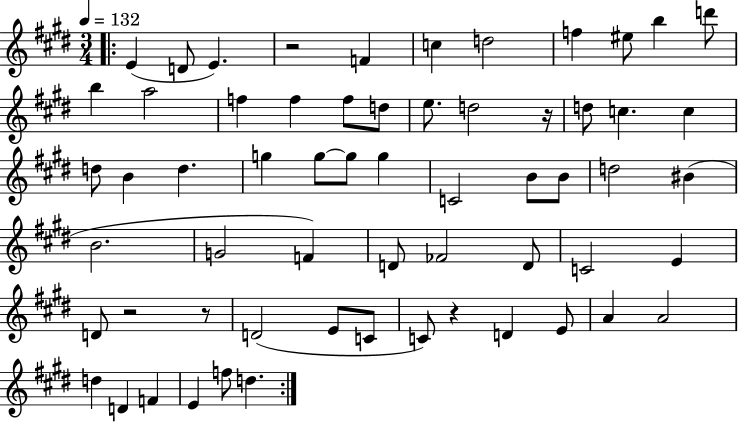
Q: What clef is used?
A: treble